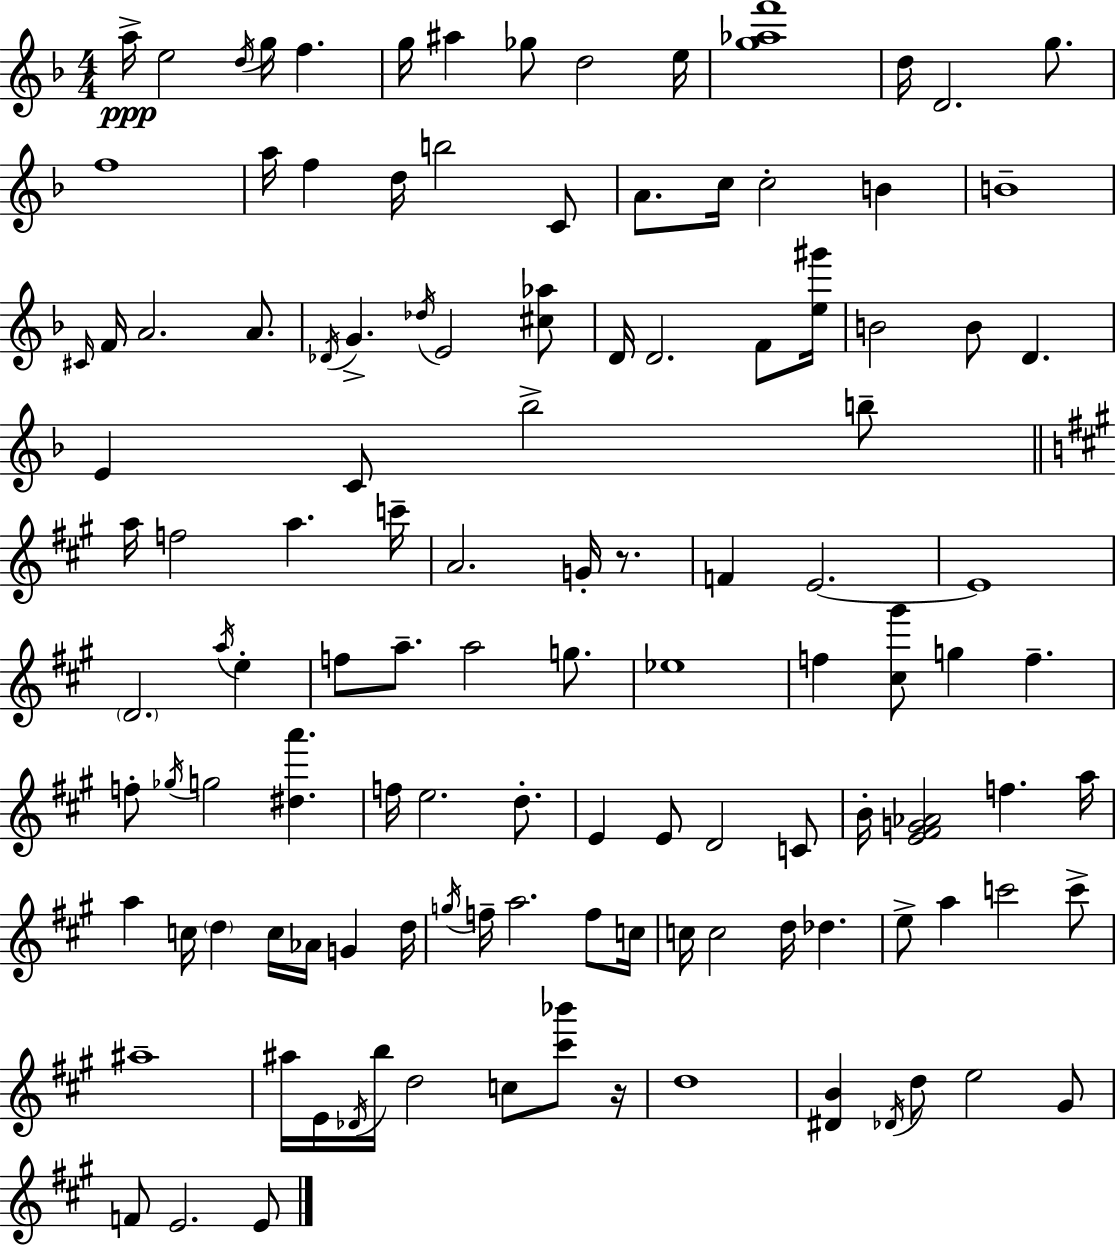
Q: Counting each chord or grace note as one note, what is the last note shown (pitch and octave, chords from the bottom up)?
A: E4